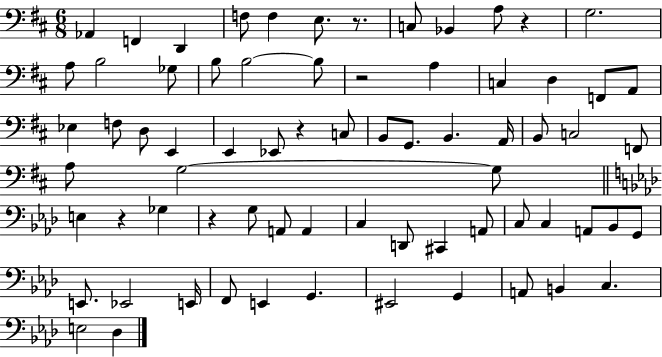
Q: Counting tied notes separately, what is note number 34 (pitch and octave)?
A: C3